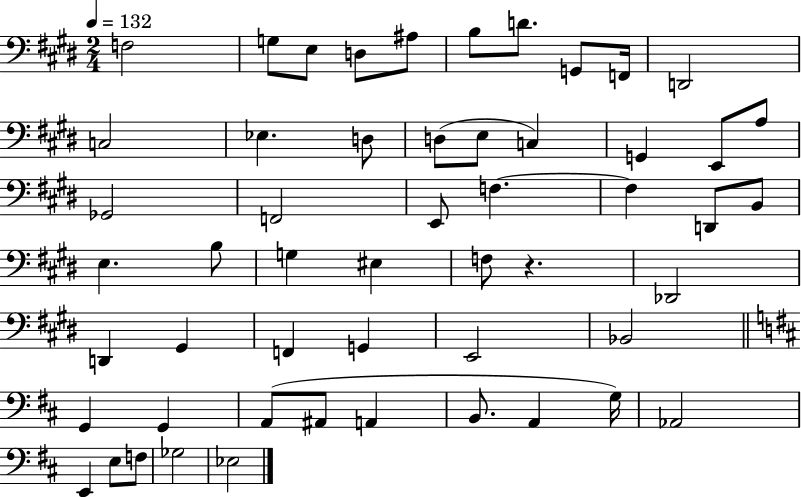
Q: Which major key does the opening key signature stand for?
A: E major